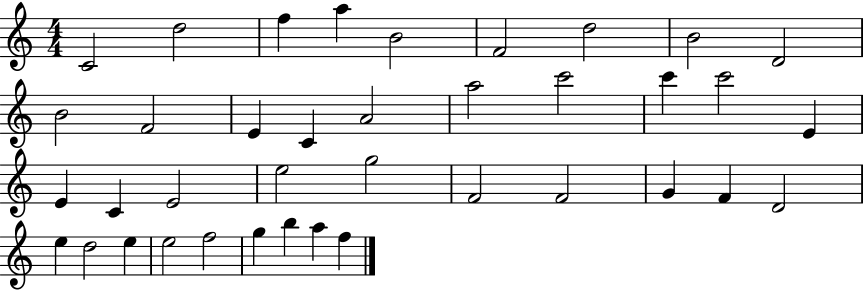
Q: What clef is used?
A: treble